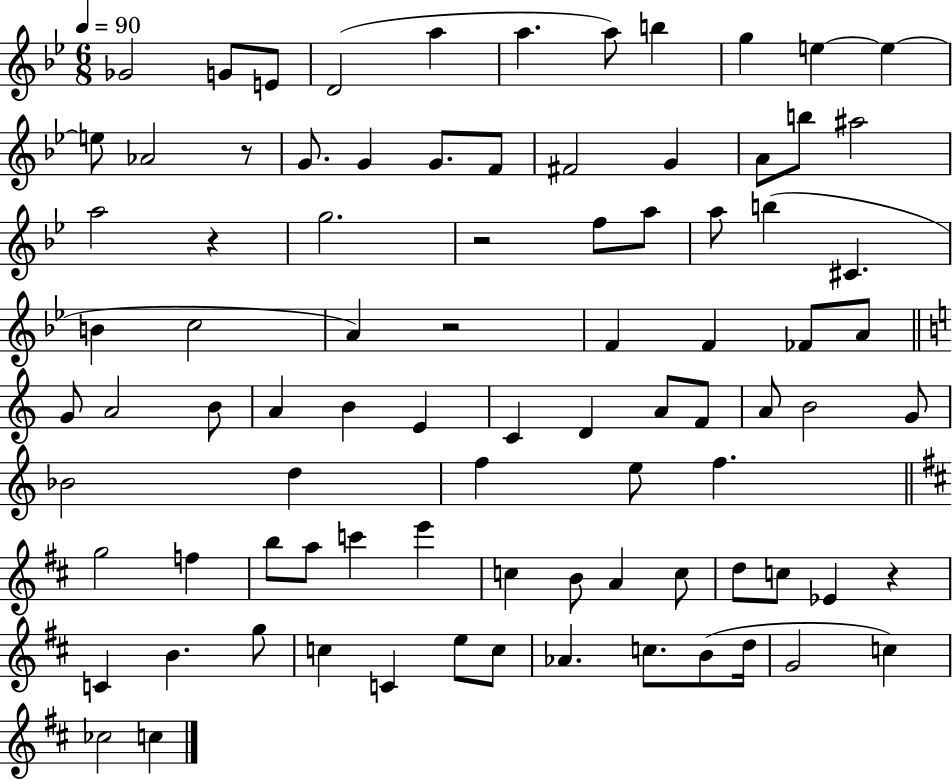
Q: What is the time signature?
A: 6/8